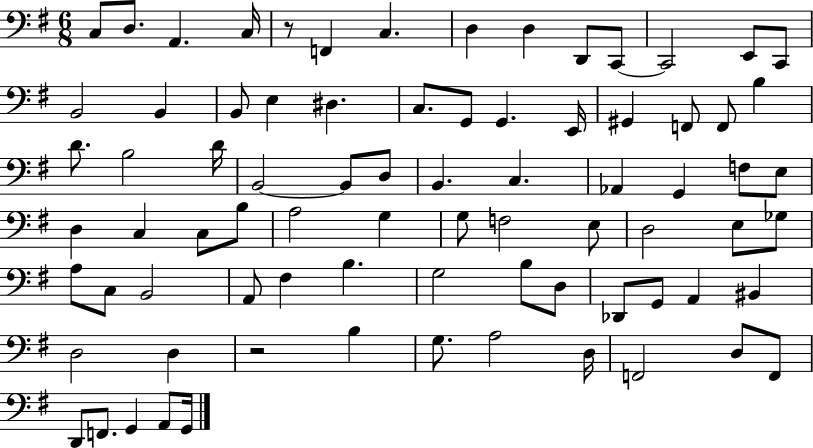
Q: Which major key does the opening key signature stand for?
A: G major